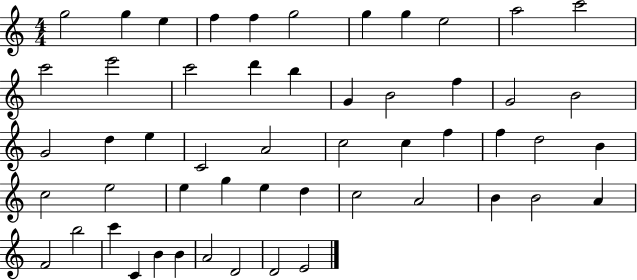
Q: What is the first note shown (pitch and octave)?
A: G5